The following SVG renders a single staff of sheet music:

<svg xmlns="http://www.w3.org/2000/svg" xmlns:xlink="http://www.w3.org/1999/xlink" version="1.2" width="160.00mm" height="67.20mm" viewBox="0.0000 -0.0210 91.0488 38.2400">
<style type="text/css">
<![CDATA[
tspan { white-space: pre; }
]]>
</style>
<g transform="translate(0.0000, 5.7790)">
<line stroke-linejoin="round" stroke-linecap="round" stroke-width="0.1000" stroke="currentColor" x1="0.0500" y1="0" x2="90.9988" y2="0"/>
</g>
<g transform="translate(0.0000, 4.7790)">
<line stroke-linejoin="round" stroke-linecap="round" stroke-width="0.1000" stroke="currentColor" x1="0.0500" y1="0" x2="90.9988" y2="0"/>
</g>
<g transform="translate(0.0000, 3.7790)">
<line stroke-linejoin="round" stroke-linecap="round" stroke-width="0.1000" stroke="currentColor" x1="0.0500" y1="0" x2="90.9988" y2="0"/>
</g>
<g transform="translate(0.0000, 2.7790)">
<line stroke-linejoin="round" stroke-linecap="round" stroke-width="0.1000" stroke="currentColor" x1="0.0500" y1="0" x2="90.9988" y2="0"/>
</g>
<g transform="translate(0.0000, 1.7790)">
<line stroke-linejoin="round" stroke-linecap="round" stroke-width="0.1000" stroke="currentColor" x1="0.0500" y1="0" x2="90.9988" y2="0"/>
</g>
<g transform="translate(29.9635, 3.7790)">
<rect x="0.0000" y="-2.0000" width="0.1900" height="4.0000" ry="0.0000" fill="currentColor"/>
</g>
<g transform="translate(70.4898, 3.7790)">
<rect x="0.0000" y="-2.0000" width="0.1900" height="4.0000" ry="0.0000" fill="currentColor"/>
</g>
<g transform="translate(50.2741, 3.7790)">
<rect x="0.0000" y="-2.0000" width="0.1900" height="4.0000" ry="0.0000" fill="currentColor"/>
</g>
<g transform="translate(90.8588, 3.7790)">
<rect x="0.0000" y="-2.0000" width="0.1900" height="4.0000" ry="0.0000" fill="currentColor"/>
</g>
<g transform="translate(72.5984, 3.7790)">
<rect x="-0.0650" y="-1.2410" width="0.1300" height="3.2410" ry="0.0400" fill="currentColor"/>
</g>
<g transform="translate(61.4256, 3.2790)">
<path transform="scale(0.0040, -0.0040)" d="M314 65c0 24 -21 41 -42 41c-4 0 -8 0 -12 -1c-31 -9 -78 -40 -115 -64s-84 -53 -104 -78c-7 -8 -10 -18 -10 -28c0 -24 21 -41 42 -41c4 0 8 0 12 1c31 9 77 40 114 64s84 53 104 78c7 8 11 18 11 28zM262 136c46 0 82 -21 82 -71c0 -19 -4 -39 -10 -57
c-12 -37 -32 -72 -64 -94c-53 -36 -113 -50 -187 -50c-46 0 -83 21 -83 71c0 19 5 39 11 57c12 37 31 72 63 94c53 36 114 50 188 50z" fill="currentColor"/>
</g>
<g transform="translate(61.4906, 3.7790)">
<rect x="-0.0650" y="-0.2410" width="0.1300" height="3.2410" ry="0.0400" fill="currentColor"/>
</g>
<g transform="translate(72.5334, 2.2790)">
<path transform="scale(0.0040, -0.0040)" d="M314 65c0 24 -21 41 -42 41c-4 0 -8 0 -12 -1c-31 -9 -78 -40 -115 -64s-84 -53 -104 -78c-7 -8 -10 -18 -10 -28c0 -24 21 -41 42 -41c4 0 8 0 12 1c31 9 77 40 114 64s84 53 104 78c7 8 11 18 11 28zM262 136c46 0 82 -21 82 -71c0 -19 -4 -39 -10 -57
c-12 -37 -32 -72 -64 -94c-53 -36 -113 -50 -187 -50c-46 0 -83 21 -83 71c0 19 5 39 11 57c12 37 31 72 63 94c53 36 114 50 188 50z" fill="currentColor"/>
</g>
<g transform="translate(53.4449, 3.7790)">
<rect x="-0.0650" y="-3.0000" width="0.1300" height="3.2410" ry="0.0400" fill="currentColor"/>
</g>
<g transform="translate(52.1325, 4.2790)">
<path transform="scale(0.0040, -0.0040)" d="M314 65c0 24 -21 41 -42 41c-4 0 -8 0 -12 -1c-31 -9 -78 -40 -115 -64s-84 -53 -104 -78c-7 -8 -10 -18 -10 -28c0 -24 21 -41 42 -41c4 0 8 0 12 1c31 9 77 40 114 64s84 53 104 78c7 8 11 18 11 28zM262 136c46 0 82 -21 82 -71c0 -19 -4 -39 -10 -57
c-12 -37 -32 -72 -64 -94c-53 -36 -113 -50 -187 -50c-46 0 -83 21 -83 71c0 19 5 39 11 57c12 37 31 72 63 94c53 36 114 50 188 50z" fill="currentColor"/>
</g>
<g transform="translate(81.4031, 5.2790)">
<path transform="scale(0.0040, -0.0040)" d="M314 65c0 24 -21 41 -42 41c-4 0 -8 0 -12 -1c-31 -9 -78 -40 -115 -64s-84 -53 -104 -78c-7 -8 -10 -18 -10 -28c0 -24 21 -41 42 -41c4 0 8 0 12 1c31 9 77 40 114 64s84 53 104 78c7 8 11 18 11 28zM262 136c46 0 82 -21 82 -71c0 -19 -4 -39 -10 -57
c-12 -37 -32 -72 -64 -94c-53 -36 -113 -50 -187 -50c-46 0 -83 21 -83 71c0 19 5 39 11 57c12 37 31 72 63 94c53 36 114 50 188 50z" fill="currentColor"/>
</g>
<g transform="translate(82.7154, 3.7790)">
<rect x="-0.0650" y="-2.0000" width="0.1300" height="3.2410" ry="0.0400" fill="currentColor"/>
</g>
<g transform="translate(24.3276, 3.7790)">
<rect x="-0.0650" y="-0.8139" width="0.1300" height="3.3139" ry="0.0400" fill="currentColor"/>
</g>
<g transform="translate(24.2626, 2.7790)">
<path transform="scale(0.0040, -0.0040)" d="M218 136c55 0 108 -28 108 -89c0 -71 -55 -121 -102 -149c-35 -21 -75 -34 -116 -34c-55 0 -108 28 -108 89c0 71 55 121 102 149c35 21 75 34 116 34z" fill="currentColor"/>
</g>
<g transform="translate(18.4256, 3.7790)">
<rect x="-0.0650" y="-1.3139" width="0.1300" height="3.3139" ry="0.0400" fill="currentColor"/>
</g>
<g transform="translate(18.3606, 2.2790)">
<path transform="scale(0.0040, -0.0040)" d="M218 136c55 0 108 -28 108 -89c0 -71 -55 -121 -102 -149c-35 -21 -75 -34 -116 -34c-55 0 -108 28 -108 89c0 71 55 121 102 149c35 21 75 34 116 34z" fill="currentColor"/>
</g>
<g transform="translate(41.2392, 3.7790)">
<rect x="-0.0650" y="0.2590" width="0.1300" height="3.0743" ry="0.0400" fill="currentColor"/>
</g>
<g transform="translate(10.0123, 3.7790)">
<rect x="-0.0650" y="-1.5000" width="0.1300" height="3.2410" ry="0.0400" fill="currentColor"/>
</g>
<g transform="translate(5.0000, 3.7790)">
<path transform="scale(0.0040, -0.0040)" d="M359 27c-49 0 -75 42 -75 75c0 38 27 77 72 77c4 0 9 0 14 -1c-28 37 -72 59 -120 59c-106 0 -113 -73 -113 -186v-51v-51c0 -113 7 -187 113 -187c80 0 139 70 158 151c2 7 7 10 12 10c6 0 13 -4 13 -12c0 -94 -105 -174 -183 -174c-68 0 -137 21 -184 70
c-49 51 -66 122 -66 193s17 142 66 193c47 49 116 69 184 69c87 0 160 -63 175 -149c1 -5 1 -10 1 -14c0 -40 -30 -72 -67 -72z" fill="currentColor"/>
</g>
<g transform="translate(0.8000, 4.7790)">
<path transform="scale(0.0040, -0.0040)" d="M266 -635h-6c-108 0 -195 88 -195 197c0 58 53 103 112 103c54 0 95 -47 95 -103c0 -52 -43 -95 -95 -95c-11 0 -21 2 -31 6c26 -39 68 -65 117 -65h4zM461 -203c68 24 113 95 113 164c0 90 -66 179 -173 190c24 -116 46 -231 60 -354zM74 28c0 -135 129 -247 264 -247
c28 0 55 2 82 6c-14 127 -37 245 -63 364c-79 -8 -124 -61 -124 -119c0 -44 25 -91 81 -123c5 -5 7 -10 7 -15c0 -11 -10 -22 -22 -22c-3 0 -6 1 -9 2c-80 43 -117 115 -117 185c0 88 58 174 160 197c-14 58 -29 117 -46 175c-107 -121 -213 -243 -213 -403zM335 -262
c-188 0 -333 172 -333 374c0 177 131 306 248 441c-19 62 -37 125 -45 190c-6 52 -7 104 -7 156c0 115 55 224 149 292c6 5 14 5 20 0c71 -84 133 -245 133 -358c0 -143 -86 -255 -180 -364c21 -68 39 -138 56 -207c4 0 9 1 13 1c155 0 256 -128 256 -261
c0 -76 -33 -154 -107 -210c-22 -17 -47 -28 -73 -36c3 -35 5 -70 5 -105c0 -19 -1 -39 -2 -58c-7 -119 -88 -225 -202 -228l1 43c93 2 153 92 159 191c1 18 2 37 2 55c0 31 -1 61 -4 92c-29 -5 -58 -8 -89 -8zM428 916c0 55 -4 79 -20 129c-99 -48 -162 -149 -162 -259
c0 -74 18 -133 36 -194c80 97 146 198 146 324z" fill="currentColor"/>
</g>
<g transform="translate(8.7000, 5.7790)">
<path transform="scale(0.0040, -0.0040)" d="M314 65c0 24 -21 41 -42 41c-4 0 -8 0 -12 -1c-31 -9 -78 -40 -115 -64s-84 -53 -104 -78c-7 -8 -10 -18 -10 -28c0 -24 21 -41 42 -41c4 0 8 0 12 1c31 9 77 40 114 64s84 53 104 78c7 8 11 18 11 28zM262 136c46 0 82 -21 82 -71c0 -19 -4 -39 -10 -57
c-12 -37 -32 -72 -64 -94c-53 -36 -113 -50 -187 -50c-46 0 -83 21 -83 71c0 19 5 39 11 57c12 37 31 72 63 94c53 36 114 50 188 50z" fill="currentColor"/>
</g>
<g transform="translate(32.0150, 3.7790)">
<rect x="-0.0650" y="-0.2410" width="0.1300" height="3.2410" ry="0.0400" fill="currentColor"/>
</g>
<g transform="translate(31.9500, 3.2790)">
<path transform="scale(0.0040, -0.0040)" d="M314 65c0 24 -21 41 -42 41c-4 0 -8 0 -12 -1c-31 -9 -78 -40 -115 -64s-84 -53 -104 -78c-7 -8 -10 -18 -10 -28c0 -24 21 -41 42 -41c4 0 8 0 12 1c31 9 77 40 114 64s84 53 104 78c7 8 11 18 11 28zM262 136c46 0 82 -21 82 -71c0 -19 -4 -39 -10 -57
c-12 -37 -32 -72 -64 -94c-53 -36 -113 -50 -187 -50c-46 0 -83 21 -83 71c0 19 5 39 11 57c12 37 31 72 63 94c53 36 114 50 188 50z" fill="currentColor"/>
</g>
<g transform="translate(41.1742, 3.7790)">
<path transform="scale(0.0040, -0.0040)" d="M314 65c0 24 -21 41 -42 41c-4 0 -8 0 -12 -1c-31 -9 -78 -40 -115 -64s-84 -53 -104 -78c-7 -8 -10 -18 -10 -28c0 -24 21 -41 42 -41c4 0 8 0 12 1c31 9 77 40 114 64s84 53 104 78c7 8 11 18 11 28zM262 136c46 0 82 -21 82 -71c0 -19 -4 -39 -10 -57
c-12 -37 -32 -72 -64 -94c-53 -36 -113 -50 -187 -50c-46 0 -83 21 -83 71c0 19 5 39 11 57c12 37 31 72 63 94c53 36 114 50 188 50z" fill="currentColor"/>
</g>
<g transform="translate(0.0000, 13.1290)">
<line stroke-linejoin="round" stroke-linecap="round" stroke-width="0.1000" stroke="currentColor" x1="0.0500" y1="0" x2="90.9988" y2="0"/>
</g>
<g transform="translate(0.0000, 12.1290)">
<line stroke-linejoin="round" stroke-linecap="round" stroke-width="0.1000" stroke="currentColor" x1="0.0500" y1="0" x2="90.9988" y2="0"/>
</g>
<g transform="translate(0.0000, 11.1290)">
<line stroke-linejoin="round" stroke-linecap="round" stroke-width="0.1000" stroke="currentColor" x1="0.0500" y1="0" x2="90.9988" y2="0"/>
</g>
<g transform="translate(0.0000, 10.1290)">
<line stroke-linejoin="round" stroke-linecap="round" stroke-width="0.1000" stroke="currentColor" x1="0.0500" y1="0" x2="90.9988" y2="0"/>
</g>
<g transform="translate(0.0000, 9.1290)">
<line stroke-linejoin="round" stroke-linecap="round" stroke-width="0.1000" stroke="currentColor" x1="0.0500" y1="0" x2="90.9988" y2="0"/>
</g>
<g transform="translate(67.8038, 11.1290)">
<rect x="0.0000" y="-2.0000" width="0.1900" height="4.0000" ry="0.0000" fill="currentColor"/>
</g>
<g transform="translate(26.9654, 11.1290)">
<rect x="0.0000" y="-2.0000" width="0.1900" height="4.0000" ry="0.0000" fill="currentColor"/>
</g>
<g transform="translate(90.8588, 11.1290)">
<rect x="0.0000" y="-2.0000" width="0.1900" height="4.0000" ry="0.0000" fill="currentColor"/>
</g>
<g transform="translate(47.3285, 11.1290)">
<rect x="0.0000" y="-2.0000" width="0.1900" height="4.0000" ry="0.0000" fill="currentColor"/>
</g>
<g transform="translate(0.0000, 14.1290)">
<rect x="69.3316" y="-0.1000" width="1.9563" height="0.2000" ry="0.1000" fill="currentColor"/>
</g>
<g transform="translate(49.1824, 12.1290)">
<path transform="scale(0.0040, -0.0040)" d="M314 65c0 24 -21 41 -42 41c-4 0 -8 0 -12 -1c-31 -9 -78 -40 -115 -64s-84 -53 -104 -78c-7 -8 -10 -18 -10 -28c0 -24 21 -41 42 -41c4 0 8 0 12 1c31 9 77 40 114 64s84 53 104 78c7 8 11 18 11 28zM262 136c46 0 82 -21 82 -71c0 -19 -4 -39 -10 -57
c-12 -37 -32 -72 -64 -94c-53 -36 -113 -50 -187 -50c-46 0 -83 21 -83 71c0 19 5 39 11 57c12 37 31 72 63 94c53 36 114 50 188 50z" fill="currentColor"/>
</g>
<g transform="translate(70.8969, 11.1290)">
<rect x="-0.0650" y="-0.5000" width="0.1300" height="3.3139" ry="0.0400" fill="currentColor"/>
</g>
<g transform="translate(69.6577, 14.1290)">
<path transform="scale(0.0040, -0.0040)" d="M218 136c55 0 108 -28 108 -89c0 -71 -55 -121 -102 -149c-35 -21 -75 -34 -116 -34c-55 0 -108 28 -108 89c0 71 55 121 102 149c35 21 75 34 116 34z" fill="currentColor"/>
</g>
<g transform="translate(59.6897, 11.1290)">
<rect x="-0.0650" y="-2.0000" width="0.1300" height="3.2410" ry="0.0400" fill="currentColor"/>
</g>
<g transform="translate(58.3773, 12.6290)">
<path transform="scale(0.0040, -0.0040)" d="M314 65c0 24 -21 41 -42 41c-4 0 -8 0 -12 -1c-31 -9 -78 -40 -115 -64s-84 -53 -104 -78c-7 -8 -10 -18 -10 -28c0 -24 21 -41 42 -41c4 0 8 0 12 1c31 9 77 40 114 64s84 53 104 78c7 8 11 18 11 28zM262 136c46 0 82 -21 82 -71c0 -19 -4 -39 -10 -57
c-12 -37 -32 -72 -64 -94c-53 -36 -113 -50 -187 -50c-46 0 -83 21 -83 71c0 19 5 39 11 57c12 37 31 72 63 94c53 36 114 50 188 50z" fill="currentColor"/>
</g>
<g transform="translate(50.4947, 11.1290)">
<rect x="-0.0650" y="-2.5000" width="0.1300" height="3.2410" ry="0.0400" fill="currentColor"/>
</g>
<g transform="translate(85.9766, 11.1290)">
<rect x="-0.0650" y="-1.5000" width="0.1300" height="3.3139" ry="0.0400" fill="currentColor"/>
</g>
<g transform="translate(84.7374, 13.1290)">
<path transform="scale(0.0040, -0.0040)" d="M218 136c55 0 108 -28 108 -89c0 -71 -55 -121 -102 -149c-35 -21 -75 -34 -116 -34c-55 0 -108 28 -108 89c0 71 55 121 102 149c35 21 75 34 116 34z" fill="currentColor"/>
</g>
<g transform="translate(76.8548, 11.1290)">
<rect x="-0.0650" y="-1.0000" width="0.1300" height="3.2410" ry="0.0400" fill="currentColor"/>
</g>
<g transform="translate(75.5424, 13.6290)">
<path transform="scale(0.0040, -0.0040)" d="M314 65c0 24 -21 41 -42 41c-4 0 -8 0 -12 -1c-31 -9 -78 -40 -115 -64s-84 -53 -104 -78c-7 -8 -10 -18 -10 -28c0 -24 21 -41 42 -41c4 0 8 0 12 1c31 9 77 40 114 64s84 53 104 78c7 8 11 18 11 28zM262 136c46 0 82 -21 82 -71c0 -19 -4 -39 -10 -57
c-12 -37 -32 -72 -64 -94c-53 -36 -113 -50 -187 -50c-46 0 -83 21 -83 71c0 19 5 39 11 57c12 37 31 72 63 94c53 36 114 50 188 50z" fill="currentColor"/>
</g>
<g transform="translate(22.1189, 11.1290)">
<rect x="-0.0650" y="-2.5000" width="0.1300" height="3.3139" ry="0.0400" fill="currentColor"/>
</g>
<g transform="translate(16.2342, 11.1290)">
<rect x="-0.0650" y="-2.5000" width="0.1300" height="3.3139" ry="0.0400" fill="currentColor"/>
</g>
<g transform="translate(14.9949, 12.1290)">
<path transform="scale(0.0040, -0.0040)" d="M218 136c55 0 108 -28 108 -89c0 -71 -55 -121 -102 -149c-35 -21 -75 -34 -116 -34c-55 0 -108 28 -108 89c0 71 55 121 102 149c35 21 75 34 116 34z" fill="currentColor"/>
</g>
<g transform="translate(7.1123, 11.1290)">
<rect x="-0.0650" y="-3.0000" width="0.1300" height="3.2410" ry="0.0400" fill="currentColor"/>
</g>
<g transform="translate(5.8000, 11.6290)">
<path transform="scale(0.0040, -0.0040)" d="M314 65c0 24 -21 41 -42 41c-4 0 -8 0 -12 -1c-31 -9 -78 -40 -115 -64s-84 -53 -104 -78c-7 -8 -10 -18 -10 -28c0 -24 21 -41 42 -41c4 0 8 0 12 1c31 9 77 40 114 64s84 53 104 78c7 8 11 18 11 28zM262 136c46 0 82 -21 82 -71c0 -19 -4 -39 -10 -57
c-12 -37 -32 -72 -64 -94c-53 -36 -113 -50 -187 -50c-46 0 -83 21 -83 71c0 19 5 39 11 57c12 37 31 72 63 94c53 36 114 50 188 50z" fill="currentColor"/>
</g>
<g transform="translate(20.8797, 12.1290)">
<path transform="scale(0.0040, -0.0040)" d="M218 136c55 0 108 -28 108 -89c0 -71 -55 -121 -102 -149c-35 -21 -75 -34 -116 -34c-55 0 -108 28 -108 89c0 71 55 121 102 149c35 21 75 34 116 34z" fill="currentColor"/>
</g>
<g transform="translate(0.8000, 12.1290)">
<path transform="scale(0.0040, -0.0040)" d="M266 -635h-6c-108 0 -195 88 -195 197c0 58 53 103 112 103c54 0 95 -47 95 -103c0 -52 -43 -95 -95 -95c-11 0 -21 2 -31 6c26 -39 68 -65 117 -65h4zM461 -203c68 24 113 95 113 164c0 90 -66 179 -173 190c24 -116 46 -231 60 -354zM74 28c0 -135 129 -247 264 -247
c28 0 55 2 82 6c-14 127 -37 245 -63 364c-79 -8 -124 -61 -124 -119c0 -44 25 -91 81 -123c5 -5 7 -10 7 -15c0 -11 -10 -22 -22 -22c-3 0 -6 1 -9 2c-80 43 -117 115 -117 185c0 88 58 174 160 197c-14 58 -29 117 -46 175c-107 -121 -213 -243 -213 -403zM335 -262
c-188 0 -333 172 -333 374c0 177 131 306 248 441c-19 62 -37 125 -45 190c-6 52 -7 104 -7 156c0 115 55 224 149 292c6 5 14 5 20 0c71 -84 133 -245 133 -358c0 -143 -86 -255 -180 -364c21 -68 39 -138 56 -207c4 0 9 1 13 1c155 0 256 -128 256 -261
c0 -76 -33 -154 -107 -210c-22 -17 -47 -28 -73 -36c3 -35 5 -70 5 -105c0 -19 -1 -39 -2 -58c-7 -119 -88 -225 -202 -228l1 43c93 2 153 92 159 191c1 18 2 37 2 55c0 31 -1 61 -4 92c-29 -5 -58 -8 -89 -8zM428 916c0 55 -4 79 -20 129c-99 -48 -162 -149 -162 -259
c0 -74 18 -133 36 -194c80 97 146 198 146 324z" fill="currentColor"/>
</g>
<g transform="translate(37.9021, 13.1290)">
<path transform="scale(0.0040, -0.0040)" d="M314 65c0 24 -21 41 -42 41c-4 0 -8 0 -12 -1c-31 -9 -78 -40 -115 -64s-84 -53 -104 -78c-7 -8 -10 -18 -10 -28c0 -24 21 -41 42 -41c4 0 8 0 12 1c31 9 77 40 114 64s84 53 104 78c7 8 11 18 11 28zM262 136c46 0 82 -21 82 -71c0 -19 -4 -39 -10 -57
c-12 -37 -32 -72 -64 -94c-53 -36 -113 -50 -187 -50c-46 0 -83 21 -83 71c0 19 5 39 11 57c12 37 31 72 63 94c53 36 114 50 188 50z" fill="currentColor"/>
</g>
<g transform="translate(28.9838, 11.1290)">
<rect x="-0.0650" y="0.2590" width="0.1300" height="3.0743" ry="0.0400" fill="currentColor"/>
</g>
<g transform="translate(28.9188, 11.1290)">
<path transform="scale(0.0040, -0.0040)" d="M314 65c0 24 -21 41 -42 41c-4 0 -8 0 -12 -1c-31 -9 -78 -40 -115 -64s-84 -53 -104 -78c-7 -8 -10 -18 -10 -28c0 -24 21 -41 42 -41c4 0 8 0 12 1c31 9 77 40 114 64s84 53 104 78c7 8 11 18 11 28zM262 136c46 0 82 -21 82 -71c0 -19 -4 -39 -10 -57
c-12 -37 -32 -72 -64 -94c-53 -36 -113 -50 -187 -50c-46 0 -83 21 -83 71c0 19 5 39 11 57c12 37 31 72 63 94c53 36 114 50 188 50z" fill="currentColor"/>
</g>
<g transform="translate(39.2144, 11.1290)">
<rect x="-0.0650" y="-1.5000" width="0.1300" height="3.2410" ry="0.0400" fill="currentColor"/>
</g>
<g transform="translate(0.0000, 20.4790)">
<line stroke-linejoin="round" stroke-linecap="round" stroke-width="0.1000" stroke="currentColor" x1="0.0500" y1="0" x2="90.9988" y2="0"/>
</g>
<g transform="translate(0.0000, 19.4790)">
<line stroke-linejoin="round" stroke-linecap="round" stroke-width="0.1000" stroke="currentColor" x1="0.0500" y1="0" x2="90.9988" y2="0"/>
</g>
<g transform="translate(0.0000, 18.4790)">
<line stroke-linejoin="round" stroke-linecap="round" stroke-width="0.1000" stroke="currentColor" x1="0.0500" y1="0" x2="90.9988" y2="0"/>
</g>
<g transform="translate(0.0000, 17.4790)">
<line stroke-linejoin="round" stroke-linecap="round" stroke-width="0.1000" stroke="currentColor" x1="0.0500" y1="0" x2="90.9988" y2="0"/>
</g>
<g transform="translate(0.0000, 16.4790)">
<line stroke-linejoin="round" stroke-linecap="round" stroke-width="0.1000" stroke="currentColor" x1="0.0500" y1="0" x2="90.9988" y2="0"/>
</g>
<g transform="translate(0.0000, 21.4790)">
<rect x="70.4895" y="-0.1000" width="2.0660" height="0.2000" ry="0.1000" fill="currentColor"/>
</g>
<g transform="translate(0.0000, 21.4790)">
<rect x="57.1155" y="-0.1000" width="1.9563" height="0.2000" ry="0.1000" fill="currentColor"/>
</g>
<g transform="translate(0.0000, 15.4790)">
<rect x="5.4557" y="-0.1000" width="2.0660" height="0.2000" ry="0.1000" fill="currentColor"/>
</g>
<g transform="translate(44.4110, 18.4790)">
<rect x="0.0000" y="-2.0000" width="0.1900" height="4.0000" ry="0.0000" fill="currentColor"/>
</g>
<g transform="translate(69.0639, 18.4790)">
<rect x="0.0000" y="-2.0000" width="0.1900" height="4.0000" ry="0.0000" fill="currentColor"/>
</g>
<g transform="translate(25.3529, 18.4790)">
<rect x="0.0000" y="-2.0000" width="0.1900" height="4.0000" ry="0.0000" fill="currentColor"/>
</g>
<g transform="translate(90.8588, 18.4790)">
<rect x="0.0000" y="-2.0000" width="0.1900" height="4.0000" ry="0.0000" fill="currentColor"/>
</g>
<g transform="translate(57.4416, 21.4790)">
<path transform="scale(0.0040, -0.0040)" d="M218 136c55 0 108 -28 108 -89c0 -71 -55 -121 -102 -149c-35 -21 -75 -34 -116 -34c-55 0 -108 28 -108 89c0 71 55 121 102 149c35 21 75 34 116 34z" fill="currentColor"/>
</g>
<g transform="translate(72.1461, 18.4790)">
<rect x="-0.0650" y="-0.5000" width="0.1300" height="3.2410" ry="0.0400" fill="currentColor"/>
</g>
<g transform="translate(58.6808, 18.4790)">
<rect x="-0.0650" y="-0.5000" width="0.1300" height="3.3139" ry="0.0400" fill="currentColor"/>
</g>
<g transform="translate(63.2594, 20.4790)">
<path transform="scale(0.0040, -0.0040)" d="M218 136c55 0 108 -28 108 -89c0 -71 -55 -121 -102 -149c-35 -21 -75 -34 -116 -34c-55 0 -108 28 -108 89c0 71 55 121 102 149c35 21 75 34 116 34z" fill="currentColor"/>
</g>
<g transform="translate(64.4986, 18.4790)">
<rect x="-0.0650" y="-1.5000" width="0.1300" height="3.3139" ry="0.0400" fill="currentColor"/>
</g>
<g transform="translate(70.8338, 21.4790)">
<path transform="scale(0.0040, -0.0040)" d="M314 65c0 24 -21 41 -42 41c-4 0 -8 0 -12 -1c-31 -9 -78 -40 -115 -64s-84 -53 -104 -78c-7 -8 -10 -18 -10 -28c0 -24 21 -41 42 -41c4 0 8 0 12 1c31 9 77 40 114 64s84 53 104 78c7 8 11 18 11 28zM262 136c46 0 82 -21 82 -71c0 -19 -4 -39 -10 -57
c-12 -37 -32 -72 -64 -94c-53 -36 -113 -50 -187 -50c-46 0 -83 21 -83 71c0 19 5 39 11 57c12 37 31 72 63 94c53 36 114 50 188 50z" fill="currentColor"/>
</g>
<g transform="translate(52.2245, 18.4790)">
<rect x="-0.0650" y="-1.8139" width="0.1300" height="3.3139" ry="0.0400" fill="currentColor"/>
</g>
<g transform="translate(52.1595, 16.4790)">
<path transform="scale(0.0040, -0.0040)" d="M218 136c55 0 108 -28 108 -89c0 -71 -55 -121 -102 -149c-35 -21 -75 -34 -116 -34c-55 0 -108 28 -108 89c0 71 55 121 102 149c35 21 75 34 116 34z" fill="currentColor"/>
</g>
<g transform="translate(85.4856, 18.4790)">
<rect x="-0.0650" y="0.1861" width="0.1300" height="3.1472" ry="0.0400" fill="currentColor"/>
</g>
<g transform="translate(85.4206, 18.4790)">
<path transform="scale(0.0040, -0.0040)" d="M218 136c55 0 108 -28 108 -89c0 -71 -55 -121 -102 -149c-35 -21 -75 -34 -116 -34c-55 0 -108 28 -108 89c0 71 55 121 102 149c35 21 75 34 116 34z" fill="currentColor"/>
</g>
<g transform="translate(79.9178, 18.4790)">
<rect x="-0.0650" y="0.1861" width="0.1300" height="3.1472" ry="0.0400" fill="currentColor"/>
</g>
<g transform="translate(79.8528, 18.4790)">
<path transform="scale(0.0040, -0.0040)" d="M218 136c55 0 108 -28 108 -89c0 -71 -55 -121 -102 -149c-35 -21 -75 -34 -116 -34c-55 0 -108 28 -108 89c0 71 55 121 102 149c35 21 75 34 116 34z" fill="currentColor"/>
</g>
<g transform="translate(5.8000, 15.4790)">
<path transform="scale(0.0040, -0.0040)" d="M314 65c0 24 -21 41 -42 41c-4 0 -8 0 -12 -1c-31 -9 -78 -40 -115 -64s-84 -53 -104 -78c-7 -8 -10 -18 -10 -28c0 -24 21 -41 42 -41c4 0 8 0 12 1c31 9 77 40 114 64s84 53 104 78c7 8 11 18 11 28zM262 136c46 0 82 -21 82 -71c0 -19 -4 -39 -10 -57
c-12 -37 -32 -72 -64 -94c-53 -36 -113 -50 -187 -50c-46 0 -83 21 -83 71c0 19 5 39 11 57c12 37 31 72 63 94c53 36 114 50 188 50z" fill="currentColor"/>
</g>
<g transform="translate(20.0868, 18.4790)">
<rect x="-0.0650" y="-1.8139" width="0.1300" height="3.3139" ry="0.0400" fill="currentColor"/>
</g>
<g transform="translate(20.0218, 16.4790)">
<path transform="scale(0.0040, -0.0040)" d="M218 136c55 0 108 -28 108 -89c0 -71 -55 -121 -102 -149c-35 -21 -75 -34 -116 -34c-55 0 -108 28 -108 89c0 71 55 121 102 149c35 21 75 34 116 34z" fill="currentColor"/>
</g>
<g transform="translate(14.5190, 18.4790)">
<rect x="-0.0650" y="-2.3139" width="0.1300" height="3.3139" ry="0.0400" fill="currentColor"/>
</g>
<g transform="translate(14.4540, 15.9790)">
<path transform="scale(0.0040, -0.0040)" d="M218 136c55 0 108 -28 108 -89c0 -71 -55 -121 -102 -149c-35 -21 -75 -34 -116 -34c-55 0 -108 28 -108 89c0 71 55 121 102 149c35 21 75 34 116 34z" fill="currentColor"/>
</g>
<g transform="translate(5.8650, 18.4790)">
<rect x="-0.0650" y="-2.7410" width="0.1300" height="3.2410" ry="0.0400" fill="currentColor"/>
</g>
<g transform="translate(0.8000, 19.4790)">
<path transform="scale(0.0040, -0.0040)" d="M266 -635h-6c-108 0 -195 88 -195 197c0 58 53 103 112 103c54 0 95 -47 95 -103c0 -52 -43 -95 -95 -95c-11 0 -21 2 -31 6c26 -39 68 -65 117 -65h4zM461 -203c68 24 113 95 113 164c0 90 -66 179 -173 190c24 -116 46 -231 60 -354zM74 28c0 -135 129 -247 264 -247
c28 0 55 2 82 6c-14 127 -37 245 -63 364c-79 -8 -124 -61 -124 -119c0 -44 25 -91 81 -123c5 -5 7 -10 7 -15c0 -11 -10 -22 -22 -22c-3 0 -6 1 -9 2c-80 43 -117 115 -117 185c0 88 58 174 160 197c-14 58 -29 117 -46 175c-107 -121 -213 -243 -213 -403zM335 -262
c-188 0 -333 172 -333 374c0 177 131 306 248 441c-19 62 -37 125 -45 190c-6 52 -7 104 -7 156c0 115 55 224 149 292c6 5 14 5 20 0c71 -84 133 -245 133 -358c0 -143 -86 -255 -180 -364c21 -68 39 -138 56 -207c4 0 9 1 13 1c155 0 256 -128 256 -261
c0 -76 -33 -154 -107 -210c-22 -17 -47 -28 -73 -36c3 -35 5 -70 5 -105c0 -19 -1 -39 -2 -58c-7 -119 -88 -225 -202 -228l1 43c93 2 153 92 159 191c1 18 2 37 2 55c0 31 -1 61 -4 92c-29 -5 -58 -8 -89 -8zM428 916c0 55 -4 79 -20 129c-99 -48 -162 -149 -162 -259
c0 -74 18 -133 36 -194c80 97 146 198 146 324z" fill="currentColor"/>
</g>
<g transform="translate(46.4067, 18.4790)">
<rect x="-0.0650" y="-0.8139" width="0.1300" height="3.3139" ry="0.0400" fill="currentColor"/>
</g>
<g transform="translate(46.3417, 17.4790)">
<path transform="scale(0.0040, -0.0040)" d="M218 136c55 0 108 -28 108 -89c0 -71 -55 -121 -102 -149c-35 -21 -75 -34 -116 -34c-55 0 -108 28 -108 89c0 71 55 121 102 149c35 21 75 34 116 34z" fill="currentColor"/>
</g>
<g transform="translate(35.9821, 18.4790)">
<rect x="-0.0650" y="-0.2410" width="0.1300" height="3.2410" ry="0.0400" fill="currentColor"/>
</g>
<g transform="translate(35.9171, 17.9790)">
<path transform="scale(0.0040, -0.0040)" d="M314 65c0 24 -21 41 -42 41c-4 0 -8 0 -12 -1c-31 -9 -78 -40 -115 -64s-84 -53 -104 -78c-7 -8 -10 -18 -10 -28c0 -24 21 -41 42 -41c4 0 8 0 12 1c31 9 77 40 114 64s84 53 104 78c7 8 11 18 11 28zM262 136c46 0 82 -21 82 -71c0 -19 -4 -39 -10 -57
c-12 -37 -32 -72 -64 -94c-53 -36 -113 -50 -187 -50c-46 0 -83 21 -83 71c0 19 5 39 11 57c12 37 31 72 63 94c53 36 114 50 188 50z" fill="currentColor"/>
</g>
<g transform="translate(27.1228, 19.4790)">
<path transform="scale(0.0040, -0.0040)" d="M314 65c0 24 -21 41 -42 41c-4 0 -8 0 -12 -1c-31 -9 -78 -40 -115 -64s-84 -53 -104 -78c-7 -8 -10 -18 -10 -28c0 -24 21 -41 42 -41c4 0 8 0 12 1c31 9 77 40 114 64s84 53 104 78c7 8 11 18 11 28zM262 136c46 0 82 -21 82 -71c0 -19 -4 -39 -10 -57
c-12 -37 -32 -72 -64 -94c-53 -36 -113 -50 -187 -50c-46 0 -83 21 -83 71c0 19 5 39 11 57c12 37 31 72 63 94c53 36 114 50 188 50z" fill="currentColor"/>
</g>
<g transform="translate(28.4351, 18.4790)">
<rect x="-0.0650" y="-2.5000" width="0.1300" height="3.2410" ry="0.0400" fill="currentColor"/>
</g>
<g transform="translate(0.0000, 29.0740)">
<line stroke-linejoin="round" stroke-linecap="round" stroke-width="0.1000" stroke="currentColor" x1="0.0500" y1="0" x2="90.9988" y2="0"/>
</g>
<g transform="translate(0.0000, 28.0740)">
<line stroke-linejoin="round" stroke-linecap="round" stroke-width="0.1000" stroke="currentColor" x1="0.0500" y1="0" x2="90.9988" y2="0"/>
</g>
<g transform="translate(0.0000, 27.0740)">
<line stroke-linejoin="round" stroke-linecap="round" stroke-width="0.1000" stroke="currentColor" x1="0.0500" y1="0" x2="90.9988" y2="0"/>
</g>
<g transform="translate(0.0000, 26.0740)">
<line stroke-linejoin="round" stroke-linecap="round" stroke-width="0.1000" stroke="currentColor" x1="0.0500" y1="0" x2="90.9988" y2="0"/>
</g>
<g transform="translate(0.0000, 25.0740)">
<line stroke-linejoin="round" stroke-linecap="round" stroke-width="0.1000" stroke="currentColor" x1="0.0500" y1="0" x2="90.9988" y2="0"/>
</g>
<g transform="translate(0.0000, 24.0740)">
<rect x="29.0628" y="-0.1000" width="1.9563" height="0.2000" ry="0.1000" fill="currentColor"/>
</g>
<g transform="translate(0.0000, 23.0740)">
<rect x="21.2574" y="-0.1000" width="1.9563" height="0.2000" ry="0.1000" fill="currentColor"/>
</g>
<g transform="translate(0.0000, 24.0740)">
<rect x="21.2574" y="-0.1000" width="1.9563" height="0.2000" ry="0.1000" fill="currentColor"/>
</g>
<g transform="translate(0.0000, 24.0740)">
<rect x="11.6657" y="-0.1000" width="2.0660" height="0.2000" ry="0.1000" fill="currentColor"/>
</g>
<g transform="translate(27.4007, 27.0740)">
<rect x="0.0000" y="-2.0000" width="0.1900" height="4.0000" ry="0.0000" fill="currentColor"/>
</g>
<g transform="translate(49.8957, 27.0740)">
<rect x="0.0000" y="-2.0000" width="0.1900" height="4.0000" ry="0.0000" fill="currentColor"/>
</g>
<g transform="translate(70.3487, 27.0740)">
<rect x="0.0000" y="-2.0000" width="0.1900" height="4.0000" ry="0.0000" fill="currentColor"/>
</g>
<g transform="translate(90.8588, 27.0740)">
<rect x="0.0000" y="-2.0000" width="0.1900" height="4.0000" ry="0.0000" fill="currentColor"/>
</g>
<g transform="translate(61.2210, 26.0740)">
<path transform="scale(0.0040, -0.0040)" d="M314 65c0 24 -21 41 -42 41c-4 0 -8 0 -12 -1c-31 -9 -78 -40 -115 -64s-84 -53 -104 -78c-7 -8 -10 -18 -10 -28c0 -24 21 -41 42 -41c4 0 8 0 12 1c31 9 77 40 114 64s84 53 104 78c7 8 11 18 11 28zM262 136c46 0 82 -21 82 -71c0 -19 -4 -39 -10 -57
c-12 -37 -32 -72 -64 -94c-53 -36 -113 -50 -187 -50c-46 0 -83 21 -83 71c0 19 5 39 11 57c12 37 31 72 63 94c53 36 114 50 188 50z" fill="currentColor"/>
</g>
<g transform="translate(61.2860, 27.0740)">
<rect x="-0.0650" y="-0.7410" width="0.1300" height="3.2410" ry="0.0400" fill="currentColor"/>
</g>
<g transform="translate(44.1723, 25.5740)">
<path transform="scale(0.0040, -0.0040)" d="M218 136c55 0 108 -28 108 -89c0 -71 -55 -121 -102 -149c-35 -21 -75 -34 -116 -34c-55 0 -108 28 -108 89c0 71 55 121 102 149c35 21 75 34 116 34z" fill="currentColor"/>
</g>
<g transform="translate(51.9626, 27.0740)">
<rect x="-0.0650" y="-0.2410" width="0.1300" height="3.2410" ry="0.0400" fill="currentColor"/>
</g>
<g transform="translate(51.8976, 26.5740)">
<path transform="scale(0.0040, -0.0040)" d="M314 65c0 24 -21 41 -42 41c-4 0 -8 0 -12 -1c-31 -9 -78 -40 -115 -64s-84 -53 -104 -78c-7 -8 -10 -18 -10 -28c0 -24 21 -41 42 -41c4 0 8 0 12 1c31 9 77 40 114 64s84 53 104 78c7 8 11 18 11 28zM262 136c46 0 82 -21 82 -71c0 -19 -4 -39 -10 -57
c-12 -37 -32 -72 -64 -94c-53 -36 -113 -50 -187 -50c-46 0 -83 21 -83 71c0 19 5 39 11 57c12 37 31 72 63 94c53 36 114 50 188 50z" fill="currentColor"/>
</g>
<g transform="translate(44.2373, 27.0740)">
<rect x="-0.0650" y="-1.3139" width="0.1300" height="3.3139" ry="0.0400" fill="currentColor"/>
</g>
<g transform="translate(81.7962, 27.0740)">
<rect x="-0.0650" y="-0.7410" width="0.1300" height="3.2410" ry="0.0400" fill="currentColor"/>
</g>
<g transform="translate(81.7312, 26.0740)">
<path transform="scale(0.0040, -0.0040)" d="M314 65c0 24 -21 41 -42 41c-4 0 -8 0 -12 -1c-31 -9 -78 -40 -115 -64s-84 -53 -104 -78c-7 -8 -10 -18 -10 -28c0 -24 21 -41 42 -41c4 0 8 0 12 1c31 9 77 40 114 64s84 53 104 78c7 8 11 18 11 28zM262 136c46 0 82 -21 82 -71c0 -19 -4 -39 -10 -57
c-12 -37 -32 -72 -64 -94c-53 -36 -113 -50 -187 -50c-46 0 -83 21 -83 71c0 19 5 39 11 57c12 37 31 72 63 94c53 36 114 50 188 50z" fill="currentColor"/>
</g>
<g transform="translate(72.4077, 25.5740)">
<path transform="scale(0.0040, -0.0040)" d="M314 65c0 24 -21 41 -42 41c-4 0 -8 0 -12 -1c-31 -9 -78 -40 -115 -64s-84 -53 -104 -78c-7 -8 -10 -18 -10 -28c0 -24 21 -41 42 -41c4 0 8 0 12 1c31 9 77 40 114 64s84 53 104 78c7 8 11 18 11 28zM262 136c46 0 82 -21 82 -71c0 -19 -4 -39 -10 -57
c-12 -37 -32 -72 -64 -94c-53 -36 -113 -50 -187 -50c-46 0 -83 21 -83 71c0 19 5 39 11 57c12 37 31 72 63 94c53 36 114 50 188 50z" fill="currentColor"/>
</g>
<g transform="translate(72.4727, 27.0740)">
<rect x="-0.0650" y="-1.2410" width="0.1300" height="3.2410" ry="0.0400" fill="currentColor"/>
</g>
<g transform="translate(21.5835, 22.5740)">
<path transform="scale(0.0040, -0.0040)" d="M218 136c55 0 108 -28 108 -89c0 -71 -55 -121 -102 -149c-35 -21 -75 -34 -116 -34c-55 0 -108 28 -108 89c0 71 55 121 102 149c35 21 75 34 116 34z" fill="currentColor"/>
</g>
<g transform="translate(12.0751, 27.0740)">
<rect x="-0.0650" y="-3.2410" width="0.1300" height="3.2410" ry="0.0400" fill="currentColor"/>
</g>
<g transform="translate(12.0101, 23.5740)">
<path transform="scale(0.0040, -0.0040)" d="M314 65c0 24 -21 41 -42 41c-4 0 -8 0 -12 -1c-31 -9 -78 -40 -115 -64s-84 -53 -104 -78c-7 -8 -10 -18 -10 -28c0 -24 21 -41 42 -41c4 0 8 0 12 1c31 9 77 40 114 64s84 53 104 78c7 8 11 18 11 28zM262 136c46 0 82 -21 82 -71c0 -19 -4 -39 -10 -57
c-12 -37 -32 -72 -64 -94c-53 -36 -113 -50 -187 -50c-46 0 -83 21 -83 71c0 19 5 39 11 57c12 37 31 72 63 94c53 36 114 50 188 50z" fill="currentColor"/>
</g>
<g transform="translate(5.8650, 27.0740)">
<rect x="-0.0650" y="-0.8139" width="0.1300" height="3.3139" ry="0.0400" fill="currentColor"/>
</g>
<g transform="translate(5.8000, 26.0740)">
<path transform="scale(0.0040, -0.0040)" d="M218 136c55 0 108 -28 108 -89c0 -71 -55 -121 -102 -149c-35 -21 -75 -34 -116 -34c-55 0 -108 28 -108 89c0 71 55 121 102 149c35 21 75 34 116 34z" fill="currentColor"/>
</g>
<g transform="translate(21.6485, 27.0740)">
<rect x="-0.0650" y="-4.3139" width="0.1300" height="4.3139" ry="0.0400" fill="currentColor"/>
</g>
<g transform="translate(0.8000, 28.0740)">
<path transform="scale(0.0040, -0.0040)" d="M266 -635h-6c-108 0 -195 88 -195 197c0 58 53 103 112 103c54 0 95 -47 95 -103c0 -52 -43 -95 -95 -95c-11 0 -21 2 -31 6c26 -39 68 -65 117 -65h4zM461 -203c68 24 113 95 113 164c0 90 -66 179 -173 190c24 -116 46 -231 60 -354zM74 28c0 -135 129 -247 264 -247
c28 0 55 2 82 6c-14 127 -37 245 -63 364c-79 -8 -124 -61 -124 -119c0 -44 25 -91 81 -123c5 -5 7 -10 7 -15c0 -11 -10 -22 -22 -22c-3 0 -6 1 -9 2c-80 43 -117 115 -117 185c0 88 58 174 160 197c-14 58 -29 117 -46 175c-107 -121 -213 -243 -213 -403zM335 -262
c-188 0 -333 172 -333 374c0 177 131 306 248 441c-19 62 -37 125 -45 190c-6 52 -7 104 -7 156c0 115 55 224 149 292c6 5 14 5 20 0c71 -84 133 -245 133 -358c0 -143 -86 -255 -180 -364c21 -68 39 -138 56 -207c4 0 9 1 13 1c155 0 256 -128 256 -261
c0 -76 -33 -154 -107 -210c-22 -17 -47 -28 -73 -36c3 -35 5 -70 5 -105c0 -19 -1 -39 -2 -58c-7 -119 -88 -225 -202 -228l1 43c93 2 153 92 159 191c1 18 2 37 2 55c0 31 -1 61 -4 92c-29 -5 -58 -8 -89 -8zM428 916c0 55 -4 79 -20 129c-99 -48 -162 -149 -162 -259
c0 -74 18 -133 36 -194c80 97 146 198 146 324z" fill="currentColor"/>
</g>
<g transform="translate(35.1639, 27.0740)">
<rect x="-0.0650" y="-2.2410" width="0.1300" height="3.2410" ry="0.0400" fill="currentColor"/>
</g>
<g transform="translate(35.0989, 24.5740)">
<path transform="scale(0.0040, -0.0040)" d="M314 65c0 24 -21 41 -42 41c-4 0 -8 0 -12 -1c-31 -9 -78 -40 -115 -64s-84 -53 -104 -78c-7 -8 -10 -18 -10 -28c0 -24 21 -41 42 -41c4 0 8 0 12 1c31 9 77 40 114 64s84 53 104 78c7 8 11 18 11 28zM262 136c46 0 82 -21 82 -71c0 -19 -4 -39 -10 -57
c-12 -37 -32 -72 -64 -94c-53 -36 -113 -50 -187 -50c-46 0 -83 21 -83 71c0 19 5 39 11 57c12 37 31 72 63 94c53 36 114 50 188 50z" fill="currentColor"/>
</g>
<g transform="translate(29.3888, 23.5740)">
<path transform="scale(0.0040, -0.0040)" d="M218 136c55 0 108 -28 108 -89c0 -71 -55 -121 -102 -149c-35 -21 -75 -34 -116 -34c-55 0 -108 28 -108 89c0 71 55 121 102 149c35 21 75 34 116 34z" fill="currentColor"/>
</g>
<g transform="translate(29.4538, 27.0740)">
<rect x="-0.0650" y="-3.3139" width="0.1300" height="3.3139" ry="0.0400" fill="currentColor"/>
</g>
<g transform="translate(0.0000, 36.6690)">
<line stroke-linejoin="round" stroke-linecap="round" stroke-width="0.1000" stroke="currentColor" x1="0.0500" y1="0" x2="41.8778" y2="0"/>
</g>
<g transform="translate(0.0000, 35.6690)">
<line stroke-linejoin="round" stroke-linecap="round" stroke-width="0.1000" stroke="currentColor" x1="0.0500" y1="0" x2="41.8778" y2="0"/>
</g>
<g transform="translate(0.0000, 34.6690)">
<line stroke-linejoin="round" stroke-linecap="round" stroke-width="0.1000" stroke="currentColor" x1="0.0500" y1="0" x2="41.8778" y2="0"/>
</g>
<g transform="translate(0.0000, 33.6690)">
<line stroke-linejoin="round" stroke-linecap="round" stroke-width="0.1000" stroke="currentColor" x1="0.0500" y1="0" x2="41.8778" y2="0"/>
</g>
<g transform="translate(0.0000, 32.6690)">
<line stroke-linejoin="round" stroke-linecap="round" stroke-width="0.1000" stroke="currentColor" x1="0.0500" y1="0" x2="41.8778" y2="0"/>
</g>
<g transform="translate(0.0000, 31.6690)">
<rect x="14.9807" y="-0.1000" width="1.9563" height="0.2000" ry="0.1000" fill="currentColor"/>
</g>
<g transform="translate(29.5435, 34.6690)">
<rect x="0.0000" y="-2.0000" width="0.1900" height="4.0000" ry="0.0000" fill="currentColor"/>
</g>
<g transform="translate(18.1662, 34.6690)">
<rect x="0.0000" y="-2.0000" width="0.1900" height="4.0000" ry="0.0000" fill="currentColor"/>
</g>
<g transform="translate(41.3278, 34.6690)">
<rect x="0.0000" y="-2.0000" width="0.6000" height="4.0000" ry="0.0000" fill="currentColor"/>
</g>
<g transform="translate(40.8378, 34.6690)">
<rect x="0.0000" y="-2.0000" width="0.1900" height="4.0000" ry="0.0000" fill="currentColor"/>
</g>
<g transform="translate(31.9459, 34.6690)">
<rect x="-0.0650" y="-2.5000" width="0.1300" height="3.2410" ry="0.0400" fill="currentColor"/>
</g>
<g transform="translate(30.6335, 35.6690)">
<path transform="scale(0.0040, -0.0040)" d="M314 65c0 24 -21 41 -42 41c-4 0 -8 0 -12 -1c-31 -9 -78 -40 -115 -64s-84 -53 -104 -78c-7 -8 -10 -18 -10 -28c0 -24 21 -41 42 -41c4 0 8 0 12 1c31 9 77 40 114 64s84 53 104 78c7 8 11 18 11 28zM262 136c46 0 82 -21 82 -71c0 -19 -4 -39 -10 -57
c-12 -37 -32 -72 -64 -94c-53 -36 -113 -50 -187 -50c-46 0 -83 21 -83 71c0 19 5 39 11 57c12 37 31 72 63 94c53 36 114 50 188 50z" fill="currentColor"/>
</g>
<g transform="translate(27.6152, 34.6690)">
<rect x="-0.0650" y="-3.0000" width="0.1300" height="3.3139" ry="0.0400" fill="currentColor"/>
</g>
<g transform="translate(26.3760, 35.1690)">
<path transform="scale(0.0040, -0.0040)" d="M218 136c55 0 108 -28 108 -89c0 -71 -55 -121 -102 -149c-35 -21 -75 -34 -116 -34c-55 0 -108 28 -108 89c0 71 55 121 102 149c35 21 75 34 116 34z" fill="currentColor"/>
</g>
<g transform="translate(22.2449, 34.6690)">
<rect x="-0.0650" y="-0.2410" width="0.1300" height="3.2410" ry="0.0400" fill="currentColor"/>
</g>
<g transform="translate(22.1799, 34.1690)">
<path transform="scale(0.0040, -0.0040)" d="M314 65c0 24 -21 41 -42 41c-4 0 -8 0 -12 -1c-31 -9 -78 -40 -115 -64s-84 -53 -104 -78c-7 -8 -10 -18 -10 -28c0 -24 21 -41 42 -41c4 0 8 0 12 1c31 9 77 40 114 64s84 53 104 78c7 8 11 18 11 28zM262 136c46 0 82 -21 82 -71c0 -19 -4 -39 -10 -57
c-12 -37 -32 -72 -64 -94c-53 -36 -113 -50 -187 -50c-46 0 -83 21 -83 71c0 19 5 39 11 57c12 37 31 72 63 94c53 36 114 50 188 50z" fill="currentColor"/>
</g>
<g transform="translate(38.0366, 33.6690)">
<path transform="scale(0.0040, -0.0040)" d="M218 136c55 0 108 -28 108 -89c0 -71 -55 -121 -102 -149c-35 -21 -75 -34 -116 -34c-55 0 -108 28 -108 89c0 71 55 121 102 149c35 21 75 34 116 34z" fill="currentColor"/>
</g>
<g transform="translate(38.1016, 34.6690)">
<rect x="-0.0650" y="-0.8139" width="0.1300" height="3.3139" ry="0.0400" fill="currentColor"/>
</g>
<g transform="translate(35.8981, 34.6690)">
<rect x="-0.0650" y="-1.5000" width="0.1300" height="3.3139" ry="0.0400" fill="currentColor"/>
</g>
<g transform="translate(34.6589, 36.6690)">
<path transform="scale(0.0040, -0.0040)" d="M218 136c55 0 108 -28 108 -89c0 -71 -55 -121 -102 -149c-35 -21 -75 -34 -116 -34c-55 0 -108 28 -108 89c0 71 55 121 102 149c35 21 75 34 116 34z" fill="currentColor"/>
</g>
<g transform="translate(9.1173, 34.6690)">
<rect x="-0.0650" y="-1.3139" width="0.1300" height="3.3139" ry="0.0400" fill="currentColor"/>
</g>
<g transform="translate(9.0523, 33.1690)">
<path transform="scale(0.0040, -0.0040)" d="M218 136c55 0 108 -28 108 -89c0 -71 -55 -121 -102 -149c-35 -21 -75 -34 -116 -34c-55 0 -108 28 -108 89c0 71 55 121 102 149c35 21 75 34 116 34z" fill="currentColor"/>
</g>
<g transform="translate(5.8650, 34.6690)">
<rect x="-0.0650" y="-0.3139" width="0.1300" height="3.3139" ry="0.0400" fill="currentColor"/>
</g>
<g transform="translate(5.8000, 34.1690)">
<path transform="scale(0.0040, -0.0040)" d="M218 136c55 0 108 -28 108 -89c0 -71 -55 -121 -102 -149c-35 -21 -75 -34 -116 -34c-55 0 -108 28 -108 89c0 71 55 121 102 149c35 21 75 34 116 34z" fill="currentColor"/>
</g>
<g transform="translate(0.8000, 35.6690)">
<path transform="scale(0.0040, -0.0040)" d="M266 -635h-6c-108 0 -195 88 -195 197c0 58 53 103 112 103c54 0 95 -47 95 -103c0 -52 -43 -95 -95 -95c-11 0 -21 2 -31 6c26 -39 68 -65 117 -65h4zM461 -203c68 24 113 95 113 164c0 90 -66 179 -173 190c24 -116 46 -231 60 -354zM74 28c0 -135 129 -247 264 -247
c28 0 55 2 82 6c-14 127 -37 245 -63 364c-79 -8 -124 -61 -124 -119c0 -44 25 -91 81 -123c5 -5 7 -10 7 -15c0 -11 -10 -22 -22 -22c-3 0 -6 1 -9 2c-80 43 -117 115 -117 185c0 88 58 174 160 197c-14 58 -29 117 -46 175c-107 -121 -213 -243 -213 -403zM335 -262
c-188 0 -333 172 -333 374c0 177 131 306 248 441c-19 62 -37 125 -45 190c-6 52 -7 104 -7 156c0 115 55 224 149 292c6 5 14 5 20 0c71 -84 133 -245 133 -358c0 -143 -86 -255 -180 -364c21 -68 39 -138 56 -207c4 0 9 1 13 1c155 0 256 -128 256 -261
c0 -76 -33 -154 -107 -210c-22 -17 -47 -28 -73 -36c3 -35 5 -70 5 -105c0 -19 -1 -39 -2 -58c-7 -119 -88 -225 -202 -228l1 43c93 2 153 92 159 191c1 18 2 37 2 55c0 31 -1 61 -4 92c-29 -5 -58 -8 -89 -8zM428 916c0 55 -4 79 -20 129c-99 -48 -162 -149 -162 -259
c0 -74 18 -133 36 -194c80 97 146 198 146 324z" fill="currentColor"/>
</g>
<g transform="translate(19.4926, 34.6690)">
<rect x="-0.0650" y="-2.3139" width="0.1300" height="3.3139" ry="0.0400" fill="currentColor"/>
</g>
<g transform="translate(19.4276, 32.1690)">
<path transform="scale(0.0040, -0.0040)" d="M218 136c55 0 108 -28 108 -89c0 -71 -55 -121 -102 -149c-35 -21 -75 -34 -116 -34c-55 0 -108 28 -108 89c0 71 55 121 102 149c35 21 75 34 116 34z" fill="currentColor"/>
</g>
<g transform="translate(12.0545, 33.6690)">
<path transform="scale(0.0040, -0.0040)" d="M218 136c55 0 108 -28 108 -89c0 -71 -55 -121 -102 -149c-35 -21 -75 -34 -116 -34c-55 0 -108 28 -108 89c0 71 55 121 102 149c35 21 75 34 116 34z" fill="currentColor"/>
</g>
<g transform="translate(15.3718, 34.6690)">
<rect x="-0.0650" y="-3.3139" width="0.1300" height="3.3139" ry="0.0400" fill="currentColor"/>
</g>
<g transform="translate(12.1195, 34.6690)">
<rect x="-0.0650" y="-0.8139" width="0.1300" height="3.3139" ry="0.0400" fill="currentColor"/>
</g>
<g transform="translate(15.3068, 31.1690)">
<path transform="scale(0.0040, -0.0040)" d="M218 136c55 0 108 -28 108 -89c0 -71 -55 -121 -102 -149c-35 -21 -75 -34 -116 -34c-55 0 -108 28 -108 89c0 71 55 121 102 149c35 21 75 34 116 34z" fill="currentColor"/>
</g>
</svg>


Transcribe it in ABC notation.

X:1
T:
M:C
L:1/8
K:C
E4 e2 d2 | c4 B4 | A4 c4 | e4 F4 |
A4 G2 G2 | B4 E4 | G4 F4 | C2 D4 E2 |
a4 g2 f2 | G4 c4 | d2 f2 C2 E2 | C4 B2 B2 |
d2 b4 d'2 | b2 g4 e2 | c4 d4 | e4 d4 |
c2 e2 d2 b2 | g2 c4 A2 | G4 E2 d2 |]